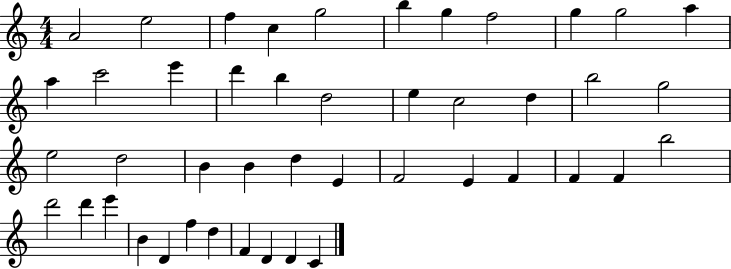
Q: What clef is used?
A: treble